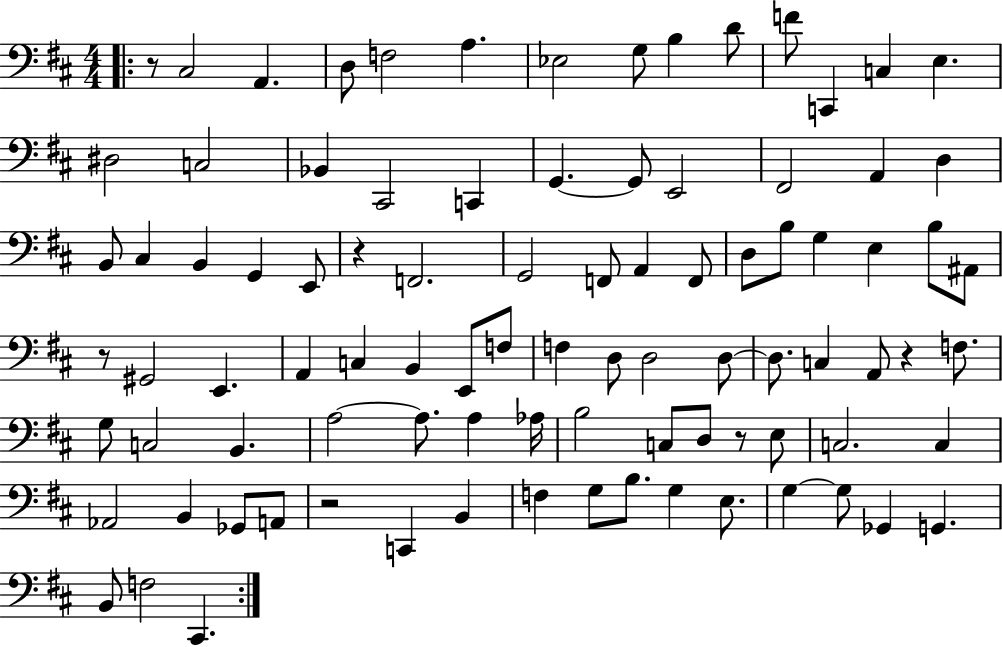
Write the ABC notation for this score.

X:1
T:
M:4/4
L:1/8
K:D clef=bass
|: z C,4 A,,3 | D, =F,4 A,3 | _E,4 G, B,2 D | =F =C,,2 =C,2 E,3 |
^D,4 =C,4 | _B,,2 C,,4 =C,,2 | G,,3- G,, E,,4 | F,,4 A,,2 D,2 |
B,, C,2 B,,2 G,,2 E,, | z2 =F,,6 | G,,4 =F,, A,,2 =F,, | D, B, G,2 E,2 B, ^A,, |
z ^G,,4 E,,3 | A,,2 =C,2 B,,2 E,, =F, | =F,2 D, D,4 D,- | D,3/2 =C,2 A,, z2 =F,3/2 |
G, =C,4 B,,3 | A,4- A,3/2 A,2 _A,/2 | B,4 =C, D, z E, | =C,6 =C,2 |
_A,,4 B,,2 _G,, =A,, | z4 =C,,2 B,,2 | =F,2 G, B,3/2 G,2 E,3/2 | G,2- G, _G,,2 =G,,3 |
B,, =F,4 C,,3 :|